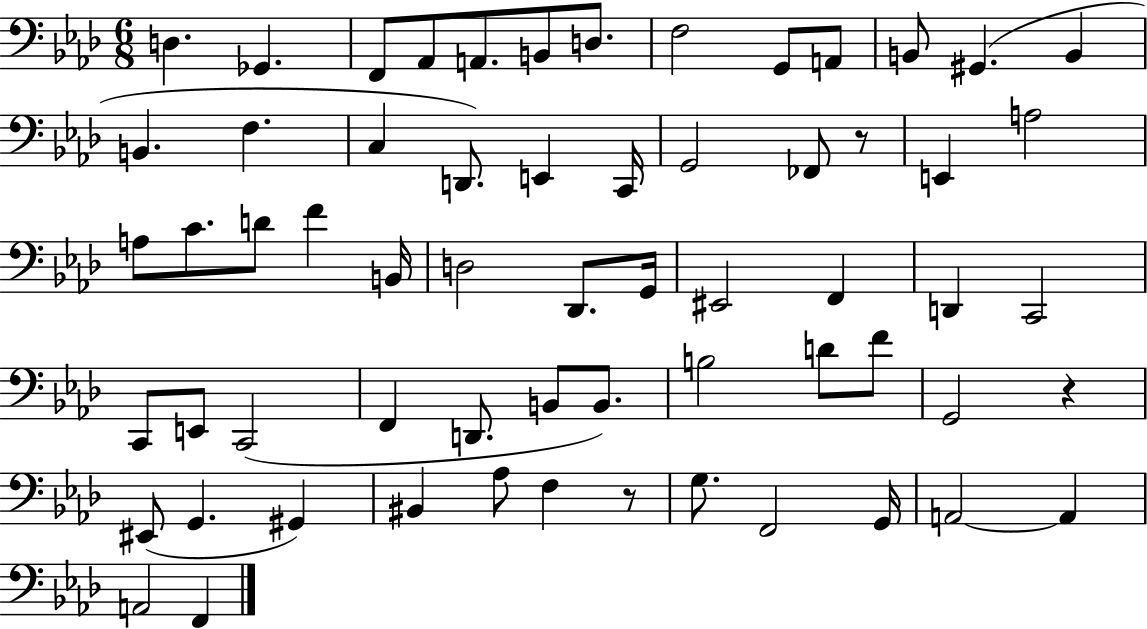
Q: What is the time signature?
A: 6/8